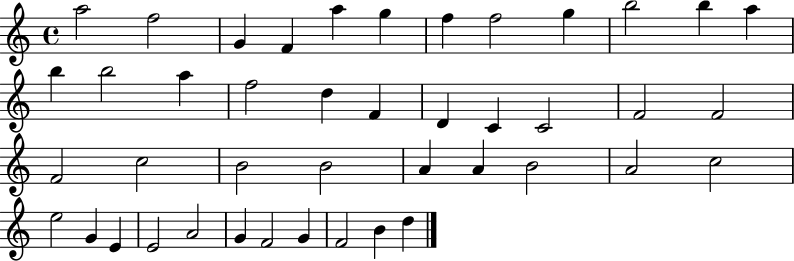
X:1
T:
M:C
L:1/8
K:C
a4 f4 | G2 F2 a2 g2 | f2 f4 g2 | b4 b2 a2 |
b2 b4 a2 | f4 d2 F2 | D2 C2 C4 | F4 F4 |
F4 c4 | B4 B4 | A2 A2 B4 | A4 c4 |
e4 G2 E2 | E4 A4 | G2 F4 G2 | F4 B2 d2 |]